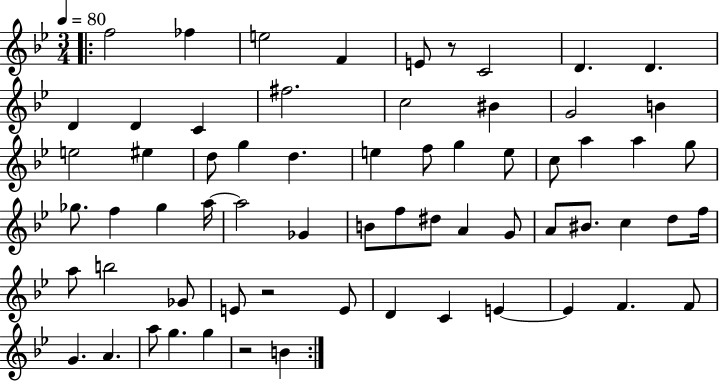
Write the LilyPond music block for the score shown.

{
  \clef treble
  \numericTimeSignature
  \time 3/4
  \key bes \major
  \tempo 4 = 80
  \repeat volta 2 { \bar ".|:" f''2 fes''4 | e''2 f'4 | e'8 r8 c'2 | d'4. d'4. | \break d'4 d'4 c'4 | fis''2. | c''2 bis'4 | g'2 b'4 | \break e''2 eis''4 | d''8 g''4 d''4. | e''4 f''8 g''4 e''8 | c''8 a''4 a''4 g''8 | \break ges''8. f''4 ges''4 a''16~ | a''2 ges'4 | b'8 f''8 dis''8 a'4 g'8 | a'8 bis'8. c''4 d''8 f''16 | \break a''8 b''2 ges'8 | e'8 r2 e'8 | d'4 c'4 e'4~ | e'4 f'4. f'8 | \break g'4. a'4. | a''8 g''4. g''4 | r2 b'4 | }
}